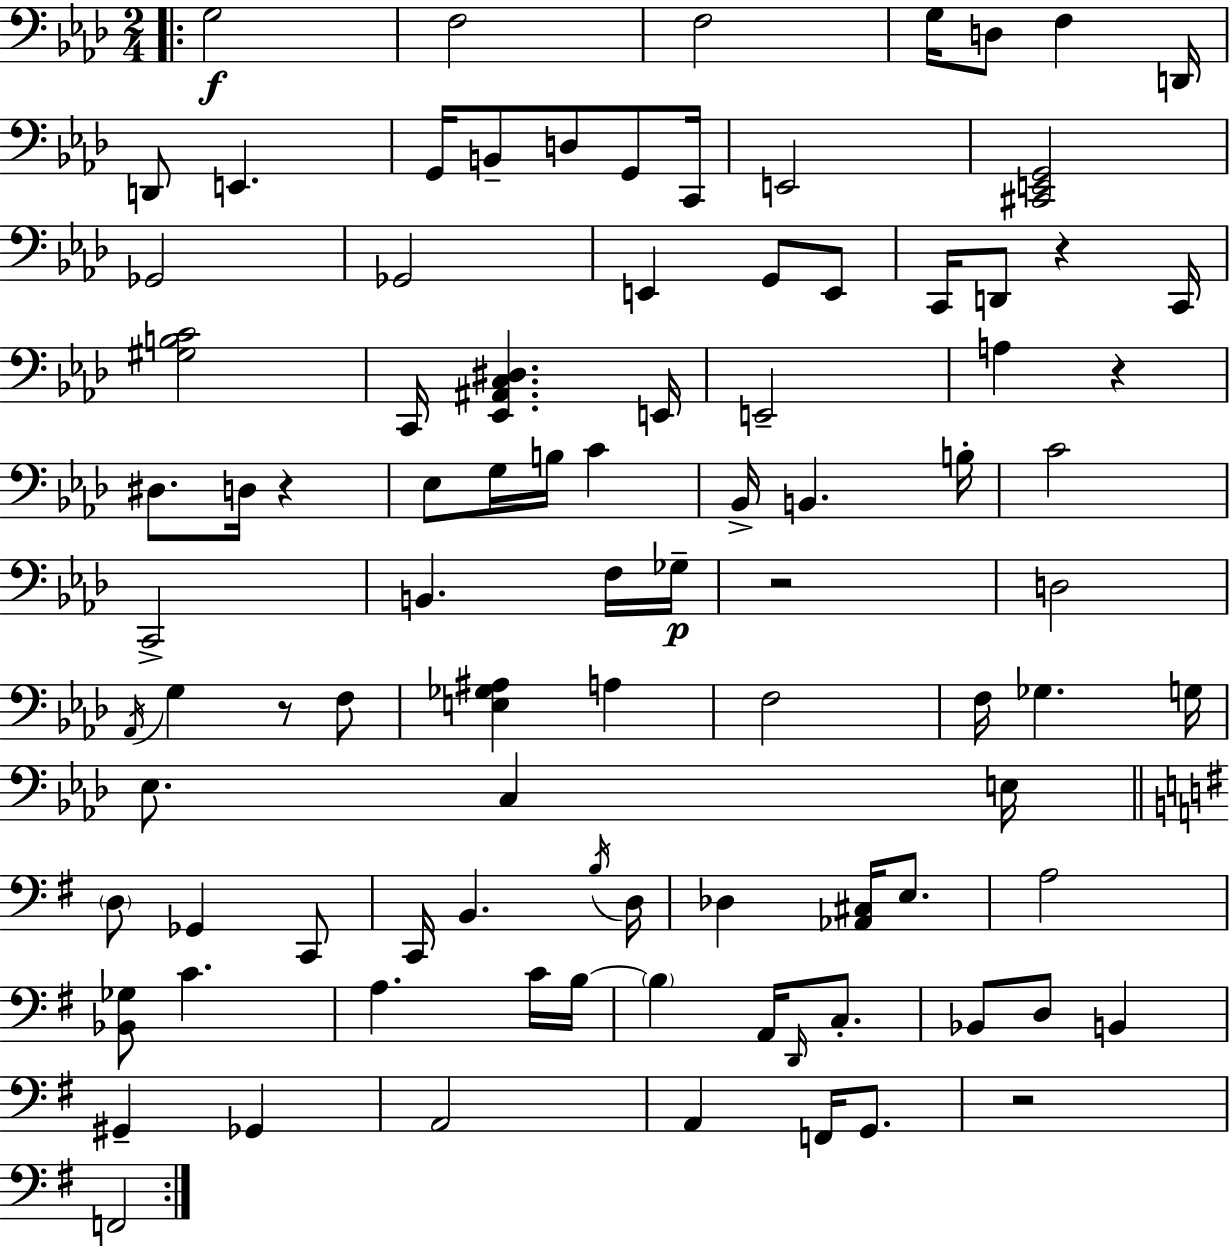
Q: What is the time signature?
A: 2/4